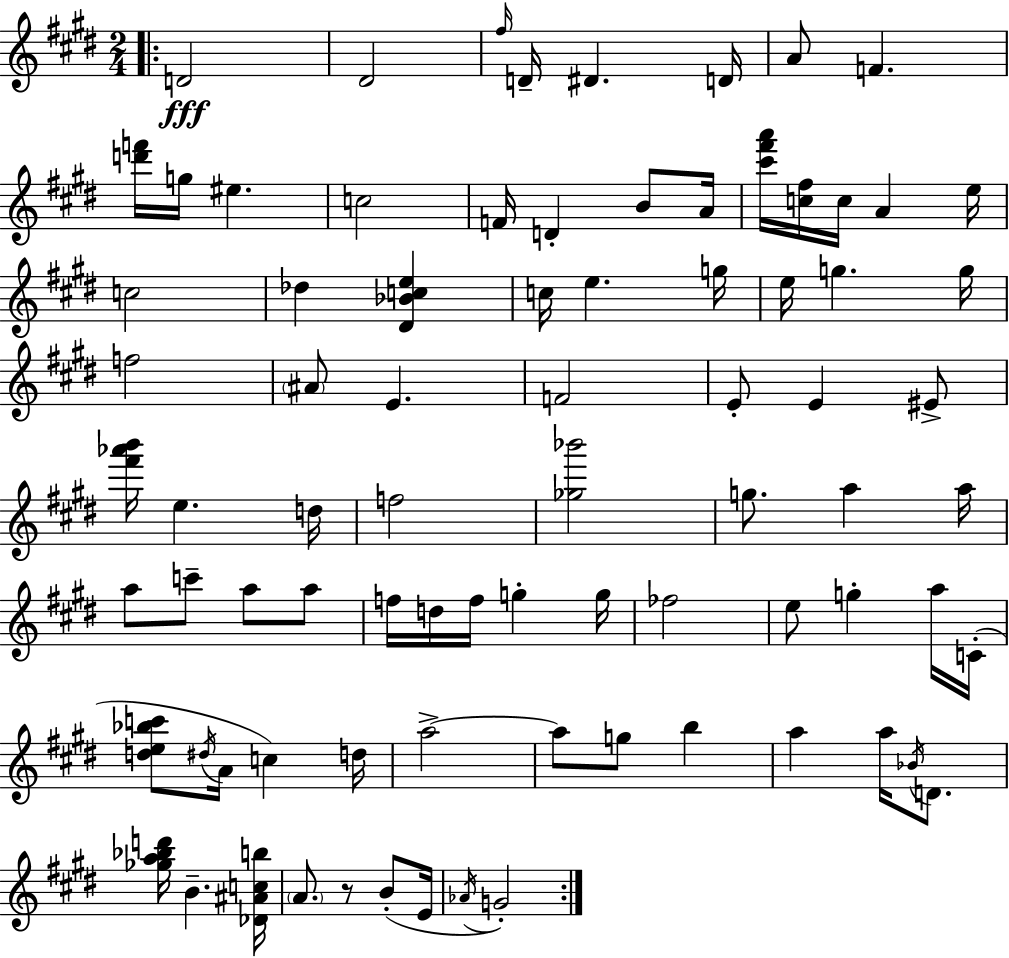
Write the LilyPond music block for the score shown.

{
  \clef treble
  \numericTimeSignature
  \time 2/4
  \key e \major
  \repeat volta 2 { \bar ".|:" d'2\fff | dis'2 | \grace { fis''16 } d'16-- dis'4. d'16 | a'8 f'4. | \break <d''' f'''>16 g''16 eis''4. | c''2 | f'16 d'4-. b'8 a'16 | <cis''' fis''' a'''>16 <c'' fis''>16 c''16 a'4 e''16 | \break c''2 | des''4 <dis' bes' c'' e''>4 | c''16 e''4. g''16 | e''16 g''4. g''16 | \break f''2 | \parenthesize ais'8 e'4. | f'2 | e'8-. e'4 eis'8-> | \break <fis''' aes''' b'''>16 e''4. d''16 | f''2 | <ges'' bes'''>2 | g''8. a''4 a''16 | \break a''8 c'''8-- a''8 a''8 | f''16 d''16 f''16 g''4-. g''16 | fes''2 | e''8 g''4-. a''16 c'16-.( | \break <d'' e'' bes'' c'''>8 \acciaccatura { dis''16 } a'16 c''4) d''16 | a''2->~ | a''8 g''8 b''4 | a''4 a''16 \acciaccatura { bes'16 } d'8. | \break <ges'' a'' bes'' d'''>16 b'4.-- <des' ais' c'' b''>16 | \parenthesize a'8. r8 b'8-.( e'16 | \acciaccatura { aes'16 } g'2-.) | }
}